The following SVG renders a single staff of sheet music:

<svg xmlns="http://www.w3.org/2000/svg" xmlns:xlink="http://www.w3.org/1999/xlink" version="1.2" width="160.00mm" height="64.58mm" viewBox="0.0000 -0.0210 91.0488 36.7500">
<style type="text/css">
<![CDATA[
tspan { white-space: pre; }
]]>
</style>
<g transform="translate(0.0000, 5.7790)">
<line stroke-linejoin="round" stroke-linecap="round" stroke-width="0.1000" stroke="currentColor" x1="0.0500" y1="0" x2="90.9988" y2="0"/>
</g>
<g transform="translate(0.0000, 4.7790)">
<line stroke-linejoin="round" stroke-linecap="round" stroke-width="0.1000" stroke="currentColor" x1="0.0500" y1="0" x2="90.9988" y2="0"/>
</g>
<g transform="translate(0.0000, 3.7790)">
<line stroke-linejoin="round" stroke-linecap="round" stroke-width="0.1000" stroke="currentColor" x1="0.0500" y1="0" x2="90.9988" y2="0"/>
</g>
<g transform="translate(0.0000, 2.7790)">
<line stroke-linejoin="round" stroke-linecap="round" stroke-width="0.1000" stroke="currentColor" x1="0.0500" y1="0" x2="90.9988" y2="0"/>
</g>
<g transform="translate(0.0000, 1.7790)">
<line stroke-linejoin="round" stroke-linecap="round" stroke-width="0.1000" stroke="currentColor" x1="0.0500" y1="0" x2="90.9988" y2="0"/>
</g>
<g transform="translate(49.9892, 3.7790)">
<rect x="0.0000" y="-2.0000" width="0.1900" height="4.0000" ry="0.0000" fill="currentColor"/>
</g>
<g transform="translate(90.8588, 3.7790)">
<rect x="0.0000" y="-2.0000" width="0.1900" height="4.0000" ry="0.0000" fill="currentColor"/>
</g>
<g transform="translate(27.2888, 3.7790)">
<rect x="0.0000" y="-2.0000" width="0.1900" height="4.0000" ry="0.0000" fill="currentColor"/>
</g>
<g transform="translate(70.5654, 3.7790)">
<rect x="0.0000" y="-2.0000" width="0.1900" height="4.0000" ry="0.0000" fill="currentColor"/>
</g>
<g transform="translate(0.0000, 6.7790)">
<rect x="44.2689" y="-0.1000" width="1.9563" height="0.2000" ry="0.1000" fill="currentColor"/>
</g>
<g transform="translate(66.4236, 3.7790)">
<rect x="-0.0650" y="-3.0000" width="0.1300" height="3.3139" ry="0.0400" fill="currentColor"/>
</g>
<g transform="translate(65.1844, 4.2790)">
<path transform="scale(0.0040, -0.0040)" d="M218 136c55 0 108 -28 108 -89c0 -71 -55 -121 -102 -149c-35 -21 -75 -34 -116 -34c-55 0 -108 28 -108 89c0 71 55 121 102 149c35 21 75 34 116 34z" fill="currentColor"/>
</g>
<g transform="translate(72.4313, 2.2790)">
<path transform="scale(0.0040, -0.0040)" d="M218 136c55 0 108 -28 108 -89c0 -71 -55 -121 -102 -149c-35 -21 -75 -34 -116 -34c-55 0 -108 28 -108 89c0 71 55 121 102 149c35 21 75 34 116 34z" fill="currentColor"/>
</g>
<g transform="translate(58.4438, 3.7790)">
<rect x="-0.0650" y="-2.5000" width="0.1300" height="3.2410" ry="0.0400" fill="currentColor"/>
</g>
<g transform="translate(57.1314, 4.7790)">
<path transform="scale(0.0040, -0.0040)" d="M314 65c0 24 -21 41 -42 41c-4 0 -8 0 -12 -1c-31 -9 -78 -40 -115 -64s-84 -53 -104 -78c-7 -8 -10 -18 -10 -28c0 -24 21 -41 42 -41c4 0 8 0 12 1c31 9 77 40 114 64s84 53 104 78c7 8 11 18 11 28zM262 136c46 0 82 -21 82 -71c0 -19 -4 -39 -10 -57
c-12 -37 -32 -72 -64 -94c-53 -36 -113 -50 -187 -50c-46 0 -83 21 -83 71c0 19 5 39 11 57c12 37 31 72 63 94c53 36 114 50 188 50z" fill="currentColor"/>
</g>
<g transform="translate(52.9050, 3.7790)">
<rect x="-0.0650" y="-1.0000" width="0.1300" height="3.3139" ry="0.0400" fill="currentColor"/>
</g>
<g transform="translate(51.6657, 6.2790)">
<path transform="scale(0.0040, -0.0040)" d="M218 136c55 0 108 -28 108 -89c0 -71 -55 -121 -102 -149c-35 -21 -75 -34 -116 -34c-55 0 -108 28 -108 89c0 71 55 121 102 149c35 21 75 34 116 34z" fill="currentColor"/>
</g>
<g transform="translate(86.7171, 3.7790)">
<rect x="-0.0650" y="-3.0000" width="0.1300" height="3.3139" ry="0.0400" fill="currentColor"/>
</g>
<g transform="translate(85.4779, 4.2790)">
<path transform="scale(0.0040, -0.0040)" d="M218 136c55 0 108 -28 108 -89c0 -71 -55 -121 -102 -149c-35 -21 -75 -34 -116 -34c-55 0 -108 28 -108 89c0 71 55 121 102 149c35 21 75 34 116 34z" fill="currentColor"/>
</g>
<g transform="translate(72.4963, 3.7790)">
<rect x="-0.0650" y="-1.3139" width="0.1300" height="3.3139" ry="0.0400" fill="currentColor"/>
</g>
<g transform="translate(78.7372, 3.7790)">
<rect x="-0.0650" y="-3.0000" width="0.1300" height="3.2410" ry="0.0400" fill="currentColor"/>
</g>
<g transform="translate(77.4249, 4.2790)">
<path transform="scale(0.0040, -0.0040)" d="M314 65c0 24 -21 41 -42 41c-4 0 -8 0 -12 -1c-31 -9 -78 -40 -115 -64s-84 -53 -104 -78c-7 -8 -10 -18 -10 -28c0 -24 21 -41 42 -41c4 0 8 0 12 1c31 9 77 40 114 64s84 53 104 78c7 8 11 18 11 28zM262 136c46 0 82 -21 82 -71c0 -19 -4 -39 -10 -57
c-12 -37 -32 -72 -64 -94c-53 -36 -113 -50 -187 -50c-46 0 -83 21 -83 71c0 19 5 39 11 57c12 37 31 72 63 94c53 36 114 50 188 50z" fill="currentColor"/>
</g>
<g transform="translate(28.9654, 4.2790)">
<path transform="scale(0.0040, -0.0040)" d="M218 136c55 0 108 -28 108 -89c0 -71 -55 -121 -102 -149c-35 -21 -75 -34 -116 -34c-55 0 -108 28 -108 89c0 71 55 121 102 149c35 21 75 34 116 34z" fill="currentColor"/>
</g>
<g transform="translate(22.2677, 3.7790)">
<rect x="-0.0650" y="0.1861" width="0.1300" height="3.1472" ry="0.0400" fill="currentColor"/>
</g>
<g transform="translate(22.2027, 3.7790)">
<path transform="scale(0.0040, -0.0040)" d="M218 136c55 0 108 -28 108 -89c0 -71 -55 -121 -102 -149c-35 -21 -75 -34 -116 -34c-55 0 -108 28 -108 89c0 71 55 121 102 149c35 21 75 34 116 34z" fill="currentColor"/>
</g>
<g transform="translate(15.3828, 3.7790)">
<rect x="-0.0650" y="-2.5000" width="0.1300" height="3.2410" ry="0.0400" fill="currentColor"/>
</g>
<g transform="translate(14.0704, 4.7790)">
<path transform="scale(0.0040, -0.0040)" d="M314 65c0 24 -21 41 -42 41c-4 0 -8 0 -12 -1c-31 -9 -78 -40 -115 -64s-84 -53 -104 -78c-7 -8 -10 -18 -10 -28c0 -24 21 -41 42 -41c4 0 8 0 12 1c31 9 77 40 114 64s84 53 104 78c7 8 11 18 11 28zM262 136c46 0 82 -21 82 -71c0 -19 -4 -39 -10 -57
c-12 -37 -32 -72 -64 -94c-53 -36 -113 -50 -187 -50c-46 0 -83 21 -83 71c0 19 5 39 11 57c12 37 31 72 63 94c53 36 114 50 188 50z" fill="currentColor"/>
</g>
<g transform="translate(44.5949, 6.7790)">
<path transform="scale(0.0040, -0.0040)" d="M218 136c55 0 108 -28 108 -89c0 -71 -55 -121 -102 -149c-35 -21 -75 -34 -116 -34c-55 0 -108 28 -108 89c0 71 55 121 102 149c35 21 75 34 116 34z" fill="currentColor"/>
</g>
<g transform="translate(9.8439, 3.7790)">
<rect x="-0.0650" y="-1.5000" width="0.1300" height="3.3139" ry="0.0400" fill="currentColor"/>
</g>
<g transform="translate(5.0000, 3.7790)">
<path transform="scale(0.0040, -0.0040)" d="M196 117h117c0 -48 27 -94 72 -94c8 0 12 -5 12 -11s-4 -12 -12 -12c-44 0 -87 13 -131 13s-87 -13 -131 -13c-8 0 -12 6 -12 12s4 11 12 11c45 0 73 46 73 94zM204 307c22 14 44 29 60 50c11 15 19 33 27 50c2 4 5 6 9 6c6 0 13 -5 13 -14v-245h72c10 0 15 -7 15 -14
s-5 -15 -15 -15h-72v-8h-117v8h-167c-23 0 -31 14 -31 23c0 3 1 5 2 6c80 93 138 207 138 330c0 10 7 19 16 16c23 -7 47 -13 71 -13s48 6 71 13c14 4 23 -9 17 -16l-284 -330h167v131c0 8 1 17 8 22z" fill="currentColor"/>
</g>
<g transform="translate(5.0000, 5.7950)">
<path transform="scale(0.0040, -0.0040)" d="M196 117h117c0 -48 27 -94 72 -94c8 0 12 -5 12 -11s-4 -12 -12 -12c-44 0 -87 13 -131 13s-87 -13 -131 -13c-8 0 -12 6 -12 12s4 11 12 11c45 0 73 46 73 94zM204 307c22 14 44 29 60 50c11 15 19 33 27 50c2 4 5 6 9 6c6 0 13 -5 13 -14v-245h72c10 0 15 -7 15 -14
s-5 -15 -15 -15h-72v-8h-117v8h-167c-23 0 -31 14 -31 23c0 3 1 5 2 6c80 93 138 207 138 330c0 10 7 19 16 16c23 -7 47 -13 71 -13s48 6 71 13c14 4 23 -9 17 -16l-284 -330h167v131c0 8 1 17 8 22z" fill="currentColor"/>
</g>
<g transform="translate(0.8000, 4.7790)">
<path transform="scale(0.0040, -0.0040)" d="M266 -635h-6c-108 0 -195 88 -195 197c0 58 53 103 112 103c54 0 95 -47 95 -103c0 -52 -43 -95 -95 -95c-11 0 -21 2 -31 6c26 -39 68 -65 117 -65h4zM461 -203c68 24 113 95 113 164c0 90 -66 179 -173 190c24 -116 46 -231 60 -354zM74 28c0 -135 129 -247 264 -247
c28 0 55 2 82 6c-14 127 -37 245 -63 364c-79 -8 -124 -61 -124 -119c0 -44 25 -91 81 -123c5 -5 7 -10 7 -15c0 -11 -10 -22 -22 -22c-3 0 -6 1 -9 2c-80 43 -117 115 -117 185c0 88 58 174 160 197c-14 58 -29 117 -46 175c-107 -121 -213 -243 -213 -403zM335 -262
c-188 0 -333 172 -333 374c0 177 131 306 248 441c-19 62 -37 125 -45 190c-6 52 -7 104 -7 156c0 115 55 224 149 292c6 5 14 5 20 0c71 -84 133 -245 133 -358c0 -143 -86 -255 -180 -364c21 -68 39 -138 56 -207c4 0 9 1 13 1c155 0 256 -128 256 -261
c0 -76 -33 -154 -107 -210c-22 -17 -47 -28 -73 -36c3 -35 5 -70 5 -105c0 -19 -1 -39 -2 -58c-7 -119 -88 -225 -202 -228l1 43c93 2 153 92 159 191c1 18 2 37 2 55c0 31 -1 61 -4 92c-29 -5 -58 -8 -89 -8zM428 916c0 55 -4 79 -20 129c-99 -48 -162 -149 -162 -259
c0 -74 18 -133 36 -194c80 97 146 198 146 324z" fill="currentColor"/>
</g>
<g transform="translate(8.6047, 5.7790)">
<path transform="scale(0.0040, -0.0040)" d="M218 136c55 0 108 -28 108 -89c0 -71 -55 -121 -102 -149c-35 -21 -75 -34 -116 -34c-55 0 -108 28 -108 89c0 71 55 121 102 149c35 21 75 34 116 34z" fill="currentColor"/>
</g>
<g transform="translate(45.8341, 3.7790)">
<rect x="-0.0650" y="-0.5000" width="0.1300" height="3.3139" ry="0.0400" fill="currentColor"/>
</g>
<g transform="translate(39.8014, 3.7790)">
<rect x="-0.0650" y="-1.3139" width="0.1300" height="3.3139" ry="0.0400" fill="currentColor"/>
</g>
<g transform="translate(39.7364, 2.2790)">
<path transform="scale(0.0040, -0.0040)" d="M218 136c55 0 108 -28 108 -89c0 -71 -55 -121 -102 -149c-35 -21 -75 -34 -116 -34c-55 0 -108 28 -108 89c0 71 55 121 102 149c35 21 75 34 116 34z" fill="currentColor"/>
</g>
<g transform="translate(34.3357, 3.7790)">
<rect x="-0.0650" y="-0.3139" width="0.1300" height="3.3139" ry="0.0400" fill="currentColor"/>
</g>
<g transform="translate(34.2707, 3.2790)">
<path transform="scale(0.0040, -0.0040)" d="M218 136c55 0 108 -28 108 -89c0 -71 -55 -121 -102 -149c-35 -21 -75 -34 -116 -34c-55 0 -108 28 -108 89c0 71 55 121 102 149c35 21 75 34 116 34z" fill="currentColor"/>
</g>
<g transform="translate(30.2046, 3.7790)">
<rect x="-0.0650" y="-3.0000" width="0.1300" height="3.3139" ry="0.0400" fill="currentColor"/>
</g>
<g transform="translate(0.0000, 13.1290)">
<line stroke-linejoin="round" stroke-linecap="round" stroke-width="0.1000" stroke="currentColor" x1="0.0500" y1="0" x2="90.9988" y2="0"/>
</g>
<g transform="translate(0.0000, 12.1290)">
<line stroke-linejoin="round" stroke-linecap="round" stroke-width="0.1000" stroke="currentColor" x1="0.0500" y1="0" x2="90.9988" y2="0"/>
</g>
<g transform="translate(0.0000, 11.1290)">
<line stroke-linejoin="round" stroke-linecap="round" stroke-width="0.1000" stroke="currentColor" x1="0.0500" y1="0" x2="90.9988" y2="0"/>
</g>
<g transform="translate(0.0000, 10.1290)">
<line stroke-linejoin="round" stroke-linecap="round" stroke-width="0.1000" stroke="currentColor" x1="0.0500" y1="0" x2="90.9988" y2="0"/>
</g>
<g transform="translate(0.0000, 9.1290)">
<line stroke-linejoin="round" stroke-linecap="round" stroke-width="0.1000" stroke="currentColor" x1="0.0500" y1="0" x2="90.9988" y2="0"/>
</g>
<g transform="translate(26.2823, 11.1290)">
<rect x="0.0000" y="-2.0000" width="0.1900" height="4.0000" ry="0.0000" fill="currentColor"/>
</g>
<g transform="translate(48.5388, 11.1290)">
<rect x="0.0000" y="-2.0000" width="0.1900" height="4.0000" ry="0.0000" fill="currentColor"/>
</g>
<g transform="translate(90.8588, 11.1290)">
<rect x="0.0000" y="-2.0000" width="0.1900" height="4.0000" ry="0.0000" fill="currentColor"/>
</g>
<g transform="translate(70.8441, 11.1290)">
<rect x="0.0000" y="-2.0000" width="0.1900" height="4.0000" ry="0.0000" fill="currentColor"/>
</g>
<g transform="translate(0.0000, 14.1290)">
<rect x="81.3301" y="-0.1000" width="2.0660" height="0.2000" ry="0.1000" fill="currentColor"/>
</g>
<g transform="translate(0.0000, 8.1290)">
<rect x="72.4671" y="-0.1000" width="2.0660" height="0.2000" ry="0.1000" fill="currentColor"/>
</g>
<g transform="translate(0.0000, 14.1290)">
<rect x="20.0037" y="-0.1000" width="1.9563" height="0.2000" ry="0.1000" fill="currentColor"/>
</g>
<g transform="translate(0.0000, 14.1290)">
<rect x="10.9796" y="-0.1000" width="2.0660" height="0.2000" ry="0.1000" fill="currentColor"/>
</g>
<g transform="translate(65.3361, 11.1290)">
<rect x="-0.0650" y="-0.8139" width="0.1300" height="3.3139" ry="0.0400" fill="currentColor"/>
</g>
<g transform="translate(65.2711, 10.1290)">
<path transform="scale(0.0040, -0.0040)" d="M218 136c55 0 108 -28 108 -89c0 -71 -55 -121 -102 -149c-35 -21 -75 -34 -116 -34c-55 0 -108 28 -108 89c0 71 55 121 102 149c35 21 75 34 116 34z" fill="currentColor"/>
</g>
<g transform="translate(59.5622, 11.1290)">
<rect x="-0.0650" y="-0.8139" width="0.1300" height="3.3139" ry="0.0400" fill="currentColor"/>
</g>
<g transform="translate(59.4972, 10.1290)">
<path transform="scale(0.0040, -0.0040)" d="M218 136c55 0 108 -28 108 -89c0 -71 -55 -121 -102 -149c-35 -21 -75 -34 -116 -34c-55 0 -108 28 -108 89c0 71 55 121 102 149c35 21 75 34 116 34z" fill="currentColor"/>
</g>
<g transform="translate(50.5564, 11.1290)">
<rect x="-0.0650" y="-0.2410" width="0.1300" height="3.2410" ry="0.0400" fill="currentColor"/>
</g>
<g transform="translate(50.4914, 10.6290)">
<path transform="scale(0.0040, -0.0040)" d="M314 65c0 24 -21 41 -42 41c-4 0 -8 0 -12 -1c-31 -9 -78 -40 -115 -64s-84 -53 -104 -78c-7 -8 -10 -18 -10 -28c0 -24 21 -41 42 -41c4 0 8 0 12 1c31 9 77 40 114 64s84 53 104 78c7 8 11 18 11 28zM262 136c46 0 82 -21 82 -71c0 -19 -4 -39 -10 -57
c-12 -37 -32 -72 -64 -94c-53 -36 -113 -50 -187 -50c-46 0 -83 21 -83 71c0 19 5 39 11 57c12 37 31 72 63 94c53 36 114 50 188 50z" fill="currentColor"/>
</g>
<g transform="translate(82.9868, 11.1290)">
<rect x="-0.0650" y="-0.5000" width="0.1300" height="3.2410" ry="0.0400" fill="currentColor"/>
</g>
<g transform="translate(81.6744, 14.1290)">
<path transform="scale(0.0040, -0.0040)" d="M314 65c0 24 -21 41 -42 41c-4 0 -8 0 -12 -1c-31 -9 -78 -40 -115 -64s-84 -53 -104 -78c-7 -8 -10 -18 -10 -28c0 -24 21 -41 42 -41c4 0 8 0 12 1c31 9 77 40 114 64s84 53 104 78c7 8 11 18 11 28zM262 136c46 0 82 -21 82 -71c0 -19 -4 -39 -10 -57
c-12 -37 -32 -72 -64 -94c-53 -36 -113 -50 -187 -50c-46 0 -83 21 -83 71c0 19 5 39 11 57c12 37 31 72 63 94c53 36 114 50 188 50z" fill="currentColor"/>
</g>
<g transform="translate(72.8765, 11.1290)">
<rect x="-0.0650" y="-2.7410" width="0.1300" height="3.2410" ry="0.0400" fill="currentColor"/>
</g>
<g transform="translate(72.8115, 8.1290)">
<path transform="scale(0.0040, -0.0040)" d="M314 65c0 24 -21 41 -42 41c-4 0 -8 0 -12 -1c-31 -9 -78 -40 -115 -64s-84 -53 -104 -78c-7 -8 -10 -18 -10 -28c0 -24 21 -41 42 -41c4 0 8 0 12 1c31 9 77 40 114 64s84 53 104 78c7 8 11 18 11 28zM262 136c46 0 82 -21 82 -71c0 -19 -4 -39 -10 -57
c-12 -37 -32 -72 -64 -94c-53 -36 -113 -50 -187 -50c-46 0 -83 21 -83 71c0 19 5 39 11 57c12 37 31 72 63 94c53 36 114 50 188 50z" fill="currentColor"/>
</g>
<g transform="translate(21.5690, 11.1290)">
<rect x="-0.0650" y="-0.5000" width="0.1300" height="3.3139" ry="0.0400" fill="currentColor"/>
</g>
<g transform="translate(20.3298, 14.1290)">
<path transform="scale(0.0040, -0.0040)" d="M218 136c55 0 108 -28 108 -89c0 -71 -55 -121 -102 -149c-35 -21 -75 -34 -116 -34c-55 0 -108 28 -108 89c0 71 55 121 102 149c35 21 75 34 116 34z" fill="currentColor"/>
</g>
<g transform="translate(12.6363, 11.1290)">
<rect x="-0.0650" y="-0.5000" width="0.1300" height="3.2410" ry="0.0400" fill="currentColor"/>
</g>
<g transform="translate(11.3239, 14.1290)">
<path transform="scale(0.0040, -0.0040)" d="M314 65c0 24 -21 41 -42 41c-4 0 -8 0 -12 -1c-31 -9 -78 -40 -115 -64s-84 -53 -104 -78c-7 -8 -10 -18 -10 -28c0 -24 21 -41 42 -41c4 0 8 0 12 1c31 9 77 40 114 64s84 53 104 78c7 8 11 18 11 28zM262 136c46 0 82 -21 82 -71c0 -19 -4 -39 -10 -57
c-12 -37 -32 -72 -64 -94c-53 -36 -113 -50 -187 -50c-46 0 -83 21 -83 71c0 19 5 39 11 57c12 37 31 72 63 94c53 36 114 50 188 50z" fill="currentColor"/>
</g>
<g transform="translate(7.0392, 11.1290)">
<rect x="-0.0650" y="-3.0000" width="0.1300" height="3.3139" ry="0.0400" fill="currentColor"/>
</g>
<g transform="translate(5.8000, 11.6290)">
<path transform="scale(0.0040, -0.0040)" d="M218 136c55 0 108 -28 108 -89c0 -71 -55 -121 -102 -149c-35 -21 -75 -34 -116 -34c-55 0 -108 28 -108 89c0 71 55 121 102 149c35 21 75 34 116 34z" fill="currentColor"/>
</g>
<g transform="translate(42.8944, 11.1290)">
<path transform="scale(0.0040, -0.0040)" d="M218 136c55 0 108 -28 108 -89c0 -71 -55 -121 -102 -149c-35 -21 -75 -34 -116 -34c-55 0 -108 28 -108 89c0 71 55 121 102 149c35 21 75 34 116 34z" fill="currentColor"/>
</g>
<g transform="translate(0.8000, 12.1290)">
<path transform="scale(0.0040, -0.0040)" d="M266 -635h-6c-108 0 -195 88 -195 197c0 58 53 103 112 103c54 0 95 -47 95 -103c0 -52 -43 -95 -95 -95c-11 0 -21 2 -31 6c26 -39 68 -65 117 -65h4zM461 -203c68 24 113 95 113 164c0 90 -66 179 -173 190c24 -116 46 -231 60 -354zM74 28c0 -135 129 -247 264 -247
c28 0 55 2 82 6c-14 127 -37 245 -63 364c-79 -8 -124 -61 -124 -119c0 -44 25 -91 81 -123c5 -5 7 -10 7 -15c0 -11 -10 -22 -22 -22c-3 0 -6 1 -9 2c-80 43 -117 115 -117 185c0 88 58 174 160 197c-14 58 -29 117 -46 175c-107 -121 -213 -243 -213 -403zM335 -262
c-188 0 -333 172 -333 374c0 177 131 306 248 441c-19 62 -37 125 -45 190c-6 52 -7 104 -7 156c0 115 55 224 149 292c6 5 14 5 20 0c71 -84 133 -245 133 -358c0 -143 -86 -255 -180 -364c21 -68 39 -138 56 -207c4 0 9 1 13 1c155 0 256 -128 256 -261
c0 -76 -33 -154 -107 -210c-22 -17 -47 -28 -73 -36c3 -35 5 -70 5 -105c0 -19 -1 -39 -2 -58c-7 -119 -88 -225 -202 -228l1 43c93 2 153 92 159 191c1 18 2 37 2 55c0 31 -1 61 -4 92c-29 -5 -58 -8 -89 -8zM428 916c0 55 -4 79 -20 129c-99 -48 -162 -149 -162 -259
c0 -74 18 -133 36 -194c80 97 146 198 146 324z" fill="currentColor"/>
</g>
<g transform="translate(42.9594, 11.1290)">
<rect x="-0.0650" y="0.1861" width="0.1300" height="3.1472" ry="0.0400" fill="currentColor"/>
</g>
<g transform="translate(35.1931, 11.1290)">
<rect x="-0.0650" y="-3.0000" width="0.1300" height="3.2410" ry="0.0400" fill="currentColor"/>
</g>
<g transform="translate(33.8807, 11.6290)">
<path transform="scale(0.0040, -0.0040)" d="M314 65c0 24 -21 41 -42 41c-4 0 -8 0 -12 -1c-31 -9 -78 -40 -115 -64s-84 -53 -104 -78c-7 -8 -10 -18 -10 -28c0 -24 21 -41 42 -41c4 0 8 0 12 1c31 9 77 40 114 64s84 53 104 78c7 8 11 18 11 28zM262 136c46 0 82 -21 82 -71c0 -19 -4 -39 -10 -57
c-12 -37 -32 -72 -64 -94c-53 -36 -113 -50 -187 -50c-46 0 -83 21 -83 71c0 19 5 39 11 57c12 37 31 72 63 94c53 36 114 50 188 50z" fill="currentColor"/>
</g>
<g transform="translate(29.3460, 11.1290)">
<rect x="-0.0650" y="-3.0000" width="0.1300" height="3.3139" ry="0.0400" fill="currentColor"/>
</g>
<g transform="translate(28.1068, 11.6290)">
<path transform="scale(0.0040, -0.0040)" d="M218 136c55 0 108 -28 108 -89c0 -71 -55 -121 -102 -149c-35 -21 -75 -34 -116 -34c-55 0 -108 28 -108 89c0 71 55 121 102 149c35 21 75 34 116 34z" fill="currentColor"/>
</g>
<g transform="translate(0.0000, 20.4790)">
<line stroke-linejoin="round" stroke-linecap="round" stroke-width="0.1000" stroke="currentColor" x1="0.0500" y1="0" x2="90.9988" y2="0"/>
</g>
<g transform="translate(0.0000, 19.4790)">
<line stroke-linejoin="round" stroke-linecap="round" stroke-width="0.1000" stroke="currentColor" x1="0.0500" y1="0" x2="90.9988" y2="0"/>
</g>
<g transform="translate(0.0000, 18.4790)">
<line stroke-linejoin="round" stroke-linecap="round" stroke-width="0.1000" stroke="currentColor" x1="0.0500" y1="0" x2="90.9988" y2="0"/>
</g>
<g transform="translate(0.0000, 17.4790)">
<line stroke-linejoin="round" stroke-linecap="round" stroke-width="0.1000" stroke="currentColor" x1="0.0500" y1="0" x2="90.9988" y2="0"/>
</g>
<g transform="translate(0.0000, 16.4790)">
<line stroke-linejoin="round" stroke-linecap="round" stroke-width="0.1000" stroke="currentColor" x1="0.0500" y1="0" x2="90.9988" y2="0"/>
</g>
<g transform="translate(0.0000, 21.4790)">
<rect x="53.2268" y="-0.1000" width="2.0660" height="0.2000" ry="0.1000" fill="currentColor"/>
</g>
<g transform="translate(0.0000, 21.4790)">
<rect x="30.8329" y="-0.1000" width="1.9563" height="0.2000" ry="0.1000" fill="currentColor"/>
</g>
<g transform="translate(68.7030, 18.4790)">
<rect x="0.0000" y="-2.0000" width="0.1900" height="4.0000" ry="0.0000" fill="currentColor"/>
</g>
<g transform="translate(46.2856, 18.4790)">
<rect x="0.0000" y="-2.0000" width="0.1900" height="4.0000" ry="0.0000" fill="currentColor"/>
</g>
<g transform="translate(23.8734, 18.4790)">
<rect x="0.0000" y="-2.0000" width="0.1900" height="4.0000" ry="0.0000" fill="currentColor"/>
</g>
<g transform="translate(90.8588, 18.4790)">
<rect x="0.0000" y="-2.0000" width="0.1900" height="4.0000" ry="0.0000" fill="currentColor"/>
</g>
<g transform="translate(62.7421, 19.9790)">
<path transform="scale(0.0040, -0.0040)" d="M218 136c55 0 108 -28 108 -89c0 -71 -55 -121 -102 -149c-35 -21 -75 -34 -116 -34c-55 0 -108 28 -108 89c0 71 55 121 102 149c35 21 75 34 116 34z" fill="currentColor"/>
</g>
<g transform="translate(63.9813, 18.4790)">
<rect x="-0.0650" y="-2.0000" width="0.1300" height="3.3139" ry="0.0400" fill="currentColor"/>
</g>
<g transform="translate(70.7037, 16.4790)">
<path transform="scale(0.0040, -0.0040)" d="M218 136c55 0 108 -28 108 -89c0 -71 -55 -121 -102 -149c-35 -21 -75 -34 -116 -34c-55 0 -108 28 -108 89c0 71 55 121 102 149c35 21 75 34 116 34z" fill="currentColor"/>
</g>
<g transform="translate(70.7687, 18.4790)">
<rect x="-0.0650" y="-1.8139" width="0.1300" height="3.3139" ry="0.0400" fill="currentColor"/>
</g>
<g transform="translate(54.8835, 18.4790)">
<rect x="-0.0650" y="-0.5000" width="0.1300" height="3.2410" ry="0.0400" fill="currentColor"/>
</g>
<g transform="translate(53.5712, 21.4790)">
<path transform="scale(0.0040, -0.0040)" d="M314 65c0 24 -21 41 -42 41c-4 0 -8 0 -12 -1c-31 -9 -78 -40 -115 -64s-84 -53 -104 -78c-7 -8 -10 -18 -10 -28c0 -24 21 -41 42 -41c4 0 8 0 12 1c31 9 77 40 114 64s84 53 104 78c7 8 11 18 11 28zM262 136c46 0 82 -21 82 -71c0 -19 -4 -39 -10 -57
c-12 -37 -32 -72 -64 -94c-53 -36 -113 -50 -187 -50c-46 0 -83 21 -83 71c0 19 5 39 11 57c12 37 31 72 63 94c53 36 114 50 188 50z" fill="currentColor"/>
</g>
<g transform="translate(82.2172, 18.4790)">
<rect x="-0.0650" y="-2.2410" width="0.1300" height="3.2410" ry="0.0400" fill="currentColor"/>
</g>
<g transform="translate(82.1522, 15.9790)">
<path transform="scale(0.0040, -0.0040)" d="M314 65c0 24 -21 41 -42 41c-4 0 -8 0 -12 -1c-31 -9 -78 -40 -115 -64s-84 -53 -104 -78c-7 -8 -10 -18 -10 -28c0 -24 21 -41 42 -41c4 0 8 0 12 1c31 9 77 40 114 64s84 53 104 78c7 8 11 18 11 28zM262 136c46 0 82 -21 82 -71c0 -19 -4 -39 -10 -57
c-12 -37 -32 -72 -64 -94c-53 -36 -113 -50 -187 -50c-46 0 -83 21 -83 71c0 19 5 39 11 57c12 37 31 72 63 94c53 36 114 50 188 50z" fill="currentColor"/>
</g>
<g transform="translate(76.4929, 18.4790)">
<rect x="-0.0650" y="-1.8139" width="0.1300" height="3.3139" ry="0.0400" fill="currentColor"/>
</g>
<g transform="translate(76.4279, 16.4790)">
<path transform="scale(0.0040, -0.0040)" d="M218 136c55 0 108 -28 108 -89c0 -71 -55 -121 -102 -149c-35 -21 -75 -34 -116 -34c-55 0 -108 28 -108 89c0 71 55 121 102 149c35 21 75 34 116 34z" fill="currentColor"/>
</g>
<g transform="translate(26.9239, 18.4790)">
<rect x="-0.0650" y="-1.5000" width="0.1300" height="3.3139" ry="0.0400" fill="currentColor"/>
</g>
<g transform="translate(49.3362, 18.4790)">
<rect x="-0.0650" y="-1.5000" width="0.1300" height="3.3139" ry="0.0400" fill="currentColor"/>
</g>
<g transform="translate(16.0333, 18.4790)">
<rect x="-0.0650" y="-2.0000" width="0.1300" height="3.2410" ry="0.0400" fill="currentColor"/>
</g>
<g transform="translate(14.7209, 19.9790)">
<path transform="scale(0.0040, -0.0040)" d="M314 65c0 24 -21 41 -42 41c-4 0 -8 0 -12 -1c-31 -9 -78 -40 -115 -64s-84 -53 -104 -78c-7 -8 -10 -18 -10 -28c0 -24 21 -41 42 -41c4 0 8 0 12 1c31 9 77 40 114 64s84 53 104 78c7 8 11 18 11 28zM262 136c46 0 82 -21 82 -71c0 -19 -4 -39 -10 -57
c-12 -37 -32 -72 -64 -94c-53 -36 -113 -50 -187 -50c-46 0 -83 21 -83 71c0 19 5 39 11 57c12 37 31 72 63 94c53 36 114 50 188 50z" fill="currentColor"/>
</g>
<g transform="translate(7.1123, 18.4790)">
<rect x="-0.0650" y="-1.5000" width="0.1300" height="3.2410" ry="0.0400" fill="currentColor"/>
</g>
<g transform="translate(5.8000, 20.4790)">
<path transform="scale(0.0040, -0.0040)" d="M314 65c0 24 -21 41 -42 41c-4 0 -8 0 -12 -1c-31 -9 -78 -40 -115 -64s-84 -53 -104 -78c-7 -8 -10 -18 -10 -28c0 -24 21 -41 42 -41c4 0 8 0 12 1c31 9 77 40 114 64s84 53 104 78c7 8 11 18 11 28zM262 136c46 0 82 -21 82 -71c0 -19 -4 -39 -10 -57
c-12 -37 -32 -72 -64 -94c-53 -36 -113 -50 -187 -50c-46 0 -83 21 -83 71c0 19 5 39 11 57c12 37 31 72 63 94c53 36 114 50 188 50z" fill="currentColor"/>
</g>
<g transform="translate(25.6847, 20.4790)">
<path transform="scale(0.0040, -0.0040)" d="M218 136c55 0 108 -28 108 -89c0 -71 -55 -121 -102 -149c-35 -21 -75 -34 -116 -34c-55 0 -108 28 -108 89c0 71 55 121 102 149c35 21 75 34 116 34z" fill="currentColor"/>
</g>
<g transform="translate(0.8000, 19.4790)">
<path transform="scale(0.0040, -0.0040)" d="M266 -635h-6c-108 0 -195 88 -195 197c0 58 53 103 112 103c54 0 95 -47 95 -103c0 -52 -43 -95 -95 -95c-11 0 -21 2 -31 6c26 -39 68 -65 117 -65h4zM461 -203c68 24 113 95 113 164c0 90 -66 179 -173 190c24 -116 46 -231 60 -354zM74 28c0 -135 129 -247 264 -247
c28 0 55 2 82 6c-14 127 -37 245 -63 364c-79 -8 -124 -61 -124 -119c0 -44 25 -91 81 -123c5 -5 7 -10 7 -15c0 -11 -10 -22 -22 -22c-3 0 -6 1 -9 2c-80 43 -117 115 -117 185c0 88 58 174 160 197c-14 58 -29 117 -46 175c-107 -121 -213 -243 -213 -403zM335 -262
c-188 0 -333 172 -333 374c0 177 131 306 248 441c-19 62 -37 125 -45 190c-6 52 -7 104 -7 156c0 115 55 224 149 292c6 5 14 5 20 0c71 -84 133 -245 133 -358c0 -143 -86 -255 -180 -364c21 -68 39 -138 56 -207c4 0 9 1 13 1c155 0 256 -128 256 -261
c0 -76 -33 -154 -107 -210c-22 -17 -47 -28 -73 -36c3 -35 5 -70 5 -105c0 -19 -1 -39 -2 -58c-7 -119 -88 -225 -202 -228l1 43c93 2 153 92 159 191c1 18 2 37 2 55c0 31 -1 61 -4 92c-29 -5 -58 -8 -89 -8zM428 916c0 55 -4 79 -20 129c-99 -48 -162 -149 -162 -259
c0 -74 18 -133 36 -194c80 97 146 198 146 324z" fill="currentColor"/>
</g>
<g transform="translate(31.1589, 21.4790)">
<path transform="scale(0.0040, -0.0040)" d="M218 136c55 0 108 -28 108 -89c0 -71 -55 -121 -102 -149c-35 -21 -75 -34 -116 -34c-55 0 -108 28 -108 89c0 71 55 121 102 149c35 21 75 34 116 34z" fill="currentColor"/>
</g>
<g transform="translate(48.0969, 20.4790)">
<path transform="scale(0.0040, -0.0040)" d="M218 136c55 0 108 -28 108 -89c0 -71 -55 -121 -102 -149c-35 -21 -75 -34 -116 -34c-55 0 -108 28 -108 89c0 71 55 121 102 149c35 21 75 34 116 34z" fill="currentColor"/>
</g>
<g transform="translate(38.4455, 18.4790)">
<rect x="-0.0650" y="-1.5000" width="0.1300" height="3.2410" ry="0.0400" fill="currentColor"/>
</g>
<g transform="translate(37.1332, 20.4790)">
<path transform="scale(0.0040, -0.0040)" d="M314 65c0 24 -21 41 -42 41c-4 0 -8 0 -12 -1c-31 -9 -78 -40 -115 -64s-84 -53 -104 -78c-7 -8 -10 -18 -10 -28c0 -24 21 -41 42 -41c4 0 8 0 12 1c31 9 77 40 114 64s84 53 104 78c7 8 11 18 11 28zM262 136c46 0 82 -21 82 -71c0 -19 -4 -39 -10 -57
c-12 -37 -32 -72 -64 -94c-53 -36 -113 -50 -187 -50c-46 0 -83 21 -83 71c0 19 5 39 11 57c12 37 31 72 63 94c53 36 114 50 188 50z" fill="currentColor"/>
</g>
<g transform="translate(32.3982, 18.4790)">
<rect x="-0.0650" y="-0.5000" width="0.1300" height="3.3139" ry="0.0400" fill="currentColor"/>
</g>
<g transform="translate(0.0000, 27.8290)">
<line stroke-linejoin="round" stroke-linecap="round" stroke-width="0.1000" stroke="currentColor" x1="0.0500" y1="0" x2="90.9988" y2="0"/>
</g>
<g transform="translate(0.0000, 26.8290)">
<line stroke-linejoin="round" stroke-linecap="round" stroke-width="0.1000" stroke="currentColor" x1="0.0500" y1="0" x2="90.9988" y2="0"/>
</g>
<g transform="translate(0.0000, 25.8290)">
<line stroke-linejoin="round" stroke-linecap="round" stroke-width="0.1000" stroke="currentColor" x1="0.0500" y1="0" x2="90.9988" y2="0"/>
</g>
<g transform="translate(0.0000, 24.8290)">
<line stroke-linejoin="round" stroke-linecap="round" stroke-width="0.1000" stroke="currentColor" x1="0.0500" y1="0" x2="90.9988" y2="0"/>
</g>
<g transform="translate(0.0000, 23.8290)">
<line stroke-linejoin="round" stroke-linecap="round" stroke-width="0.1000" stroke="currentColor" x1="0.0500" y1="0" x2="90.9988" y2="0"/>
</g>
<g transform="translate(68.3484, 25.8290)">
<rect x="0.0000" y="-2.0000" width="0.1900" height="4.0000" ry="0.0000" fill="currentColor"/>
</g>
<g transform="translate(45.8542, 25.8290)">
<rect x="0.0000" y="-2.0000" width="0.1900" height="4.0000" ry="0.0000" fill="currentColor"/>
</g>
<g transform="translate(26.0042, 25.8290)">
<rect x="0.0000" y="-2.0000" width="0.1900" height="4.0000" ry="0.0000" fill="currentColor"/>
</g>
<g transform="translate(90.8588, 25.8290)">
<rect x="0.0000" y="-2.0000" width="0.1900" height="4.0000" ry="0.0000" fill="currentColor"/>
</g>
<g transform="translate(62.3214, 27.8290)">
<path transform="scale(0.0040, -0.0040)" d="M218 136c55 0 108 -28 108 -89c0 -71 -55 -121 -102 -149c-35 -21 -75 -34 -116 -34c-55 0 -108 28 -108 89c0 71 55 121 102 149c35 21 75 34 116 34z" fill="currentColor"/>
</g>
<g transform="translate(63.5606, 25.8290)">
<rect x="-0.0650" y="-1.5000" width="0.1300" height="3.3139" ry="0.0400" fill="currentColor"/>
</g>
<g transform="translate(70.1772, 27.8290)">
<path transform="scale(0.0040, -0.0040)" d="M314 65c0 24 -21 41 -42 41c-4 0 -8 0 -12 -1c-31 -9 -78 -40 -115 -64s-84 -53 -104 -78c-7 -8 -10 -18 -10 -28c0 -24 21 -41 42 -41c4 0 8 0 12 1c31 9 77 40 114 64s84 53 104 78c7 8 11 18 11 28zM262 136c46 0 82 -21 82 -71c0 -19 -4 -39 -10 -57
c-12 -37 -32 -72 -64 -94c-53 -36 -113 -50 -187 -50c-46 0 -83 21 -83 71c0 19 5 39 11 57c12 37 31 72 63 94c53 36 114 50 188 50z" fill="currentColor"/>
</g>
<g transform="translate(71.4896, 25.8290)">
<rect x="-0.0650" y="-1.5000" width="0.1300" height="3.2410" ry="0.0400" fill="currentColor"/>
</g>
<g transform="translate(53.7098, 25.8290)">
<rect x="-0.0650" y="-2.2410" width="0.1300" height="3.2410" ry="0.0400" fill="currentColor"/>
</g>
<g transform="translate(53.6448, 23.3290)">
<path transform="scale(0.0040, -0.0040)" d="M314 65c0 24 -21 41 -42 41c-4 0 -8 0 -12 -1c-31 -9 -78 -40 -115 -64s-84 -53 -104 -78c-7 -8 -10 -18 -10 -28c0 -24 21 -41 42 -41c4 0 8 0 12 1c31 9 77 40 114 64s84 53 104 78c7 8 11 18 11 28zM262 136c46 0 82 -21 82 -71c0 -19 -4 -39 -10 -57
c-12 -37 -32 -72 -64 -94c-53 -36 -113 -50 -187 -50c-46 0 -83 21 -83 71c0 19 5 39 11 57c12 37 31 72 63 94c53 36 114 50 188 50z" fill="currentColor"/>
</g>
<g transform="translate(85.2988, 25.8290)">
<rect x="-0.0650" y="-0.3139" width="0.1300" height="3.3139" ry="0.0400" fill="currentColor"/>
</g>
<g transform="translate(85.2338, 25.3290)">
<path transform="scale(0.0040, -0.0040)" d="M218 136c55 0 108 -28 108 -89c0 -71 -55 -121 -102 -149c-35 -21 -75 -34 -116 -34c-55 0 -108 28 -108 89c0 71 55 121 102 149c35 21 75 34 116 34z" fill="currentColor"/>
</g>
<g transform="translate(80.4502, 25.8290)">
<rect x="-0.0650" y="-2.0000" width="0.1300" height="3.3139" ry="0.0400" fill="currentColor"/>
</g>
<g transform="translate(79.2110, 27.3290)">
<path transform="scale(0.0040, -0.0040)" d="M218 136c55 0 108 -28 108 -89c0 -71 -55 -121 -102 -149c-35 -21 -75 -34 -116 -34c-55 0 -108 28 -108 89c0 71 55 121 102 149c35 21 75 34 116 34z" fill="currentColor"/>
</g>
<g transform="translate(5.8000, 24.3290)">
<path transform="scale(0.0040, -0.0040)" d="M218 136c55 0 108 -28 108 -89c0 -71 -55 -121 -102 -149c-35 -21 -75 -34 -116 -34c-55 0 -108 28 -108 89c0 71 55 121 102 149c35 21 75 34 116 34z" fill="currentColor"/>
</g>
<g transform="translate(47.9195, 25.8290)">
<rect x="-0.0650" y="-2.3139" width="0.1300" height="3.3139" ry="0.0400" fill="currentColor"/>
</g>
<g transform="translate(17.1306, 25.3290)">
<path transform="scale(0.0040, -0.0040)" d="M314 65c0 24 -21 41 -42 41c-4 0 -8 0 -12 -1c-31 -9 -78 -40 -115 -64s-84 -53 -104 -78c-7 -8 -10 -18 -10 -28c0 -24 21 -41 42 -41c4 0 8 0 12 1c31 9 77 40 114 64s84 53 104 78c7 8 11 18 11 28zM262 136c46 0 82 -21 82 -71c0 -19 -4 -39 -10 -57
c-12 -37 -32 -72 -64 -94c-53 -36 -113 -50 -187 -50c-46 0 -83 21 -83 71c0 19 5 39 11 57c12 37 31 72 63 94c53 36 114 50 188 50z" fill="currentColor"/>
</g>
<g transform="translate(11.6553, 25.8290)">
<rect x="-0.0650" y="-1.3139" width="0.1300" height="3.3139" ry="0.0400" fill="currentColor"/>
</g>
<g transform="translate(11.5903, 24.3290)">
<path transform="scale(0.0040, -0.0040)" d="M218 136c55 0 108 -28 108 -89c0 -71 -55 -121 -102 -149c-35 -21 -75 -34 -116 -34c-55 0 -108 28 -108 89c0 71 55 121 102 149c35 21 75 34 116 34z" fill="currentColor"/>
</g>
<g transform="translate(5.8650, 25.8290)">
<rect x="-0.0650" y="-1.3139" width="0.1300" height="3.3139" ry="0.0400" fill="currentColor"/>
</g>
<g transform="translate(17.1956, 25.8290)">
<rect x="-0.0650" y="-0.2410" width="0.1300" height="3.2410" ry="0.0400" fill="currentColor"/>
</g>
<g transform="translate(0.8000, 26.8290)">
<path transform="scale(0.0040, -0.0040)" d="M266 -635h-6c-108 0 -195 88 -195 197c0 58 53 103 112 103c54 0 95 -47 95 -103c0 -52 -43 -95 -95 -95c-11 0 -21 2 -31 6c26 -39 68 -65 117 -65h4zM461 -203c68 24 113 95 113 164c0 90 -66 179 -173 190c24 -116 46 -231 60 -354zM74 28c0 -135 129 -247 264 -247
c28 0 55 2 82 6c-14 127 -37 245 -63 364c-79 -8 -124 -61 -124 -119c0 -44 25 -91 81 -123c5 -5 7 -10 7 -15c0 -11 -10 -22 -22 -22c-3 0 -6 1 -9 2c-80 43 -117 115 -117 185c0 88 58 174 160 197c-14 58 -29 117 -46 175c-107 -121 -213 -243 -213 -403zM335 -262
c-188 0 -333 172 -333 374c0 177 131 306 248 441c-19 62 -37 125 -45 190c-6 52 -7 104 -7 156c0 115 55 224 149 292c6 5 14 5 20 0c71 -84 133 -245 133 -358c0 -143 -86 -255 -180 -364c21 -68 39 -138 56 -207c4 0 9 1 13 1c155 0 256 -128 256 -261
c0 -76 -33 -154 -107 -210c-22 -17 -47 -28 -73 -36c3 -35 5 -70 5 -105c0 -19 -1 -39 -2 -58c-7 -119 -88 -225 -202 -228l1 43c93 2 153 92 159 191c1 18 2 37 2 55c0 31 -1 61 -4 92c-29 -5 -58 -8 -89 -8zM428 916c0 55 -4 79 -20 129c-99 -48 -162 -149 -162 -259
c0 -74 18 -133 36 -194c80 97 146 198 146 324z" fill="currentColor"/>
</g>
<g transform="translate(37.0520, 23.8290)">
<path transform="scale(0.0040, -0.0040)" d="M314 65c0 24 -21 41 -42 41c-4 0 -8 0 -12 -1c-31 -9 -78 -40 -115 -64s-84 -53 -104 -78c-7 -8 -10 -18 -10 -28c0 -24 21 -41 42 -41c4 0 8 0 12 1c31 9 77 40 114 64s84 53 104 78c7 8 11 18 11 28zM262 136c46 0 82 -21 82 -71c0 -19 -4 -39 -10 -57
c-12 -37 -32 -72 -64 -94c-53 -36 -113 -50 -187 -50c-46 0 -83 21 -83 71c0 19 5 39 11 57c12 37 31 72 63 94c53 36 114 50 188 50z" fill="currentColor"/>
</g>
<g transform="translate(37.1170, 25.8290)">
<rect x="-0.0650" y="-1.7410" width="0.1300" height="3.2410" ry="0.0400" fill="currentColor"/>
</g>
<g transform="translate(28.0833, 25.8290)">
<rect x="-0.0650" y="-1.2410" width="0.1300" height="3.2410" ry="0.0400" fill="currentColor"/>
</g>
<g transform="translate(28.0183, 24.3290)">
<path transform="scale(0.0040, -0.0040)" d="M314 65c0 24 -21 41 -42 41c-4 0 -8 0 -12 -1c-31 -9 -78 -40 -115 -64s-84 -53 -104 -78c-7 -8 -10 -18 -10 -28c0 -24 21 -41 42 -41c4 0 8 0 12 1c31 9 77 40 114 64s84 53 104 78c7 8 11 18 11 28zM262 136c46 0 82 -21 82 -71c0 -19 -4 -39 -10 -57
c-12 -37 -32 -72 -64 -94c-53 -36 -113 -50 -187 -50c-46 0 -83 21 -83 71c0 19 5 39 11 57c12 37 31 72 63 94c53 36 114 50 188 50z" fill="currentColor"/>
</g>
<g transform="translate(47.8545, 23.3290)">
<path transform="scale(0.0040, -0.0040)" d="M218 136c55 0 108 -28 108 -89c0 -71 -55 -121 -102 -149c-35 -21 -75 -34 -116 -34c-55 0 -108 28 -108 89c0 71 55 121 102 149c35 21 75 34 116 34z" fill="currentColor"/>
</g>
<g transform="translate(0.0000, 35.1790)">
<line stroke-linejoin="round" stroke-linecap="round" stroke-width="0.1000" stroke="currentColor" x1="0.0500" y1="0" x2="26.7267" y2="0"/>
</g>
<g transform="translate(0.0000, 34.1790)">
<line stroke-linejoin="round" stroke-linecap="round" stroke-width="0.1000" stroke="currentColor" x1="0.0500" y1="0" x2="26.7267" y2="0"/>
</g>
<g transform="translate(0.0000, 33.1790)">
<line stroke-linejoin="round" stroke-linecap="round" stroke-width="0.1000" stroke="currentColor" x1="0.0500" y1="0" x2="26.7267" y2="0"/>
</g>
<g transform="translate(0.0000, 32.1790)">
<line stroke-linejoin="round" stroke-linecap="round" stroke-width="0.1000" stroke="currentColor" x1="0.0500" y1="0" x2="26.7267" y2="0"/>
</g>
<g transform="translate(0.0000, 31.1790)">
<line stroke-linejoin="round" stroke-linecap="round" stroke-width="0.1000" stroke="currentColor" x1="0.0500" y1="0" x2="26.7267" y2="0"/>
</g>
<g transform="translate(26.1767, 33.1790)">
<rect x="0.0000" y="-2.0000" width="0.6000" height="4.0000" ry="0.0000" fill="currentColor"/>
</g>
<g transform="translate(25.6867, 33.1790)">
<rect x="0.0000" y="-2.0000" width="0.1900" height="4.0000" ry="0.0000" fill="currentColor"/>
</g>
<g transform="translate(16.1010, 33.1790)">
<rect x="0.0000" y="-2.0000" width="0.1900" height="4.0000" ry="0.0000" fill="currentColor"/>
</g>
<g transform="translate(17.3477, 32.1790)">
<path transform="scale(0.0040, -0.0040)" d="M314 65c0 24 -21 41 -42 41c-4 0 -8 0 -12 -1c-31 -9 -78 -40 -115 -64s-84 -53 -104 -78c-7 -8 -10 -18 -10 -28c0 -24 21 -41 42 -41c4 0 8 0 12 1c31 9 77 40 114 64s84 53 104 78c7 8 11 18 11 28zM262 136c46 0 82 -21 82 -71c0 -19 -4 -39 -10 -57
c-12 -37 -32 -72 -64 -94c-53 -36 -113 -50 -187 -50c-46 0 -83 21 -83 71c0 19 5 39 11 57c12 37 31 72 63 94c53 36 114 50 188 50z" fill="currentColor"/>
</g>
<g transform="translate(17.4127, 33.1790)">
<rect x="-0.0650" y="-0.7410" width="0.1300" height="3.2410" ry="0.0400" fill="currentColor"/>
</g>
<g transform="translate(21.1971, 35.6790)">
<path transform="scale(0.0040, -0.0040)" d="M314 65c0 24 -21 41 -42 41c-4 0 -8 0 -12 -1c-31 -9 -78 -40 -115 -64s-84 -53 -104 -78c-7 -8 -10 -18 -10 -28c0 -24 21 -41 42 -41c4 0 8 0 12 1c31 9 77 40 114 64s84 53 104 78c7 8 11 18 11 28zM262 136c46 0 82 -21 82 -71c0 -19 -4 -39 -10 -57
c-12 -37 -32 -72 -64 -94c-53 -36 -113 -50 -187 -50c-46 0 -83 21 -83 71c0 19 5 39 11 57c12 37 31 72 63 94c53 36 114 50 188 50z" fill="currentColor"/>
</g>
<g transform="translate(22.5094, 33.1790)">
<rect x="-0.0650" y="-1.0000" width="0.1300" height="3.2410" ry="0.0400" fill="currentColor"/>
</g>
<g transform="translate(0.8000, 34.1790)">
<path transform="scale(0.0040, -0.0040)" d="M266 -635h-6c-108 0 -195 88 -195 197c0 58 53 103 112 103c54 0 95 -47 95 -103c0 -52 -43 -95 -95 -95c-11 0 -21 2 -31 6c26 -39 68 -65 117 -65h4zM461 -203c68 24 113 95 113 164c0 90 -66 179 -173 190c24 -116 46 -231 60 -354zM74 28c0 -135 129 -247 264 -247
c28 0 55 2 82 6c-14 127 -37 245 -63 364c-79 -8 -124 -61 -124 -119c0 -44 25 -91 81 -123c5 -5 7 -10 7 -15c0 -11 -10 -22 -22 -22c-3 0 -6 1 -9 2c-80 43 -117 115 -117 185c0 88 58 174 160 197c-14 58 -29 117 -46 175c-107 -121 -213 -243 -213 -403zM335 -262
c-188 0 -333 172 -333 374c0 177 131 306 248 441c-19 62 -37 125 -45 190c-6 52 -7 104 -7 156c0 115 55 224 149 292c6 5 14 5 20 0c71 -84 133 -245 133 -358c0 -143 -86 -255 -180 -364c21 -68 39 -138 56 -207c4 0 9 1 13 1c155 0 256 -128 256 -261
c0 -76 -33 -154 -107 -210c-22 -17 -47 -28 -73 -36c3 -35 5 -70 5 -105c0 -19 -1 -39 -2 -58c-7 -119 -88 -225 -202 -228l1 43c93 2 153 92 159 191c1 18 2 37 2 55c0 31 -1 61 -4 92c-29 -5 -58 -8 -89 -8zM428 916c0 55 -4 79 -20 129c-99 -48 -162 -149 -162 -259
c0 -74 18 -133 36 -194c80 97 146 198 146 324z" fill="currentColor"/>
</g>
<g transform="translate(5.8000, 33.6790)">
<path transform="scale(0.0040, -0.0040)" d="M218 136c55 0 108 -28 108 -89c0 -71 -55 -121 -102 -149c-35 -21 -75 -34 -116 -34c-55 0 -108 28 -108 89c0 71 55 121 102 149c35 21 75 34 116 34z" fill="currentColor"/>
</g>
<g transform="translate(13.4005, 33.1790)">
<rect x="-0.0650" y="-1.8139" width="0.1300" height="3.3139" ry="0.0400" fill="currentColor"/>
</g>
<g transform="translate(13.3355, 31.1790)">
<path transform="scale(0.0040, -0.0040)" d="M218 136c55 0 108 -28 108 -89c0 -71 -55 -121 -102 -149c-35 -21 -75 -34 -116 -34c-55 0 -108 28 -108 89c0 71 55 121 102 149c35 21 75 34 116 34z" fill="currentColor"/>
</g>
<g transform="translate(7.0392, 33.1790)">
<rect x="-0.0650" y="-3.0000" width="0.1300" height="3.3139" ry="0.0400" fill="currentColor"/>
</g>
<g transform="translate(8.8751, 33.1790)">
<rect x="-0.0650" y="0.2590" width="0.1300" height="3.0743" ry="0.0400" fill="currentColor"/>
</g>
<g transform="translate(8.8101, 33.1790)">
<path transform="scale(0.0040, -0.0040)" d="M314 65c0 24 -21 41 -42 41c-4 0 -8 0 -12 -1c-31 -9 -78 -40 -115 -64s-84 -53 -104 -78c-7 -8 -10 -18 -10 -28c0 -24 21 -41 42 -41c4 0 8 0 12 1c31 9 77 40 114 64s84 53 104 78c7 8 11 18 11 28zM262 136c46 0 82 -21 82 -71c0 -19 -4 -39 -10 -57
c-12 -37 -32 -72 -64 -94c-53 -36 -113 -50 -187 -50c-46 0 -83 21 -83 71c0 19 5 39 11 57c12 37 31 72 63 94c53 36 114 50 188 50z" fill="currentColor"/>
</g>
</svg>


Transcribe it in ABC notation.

X:1
T:
M:4/4
L:1/8
K:C
E2 G4 B2 | A2 c2 e2 C2 | D2 G4 A2 | e2 A4 A2 |
A2 C4 C2 | A2 A4 B2 | c4 d2 d2 | a4 C4 |
E4 F4 | E2 C2 E4 | E2 C4 F2 | f2 f2 g4 |
e2 e2 c4 | e4 f4 | g2 g4 E2 | E4 F2 c2 |
A2 B4 f2 | d4 D4 |]